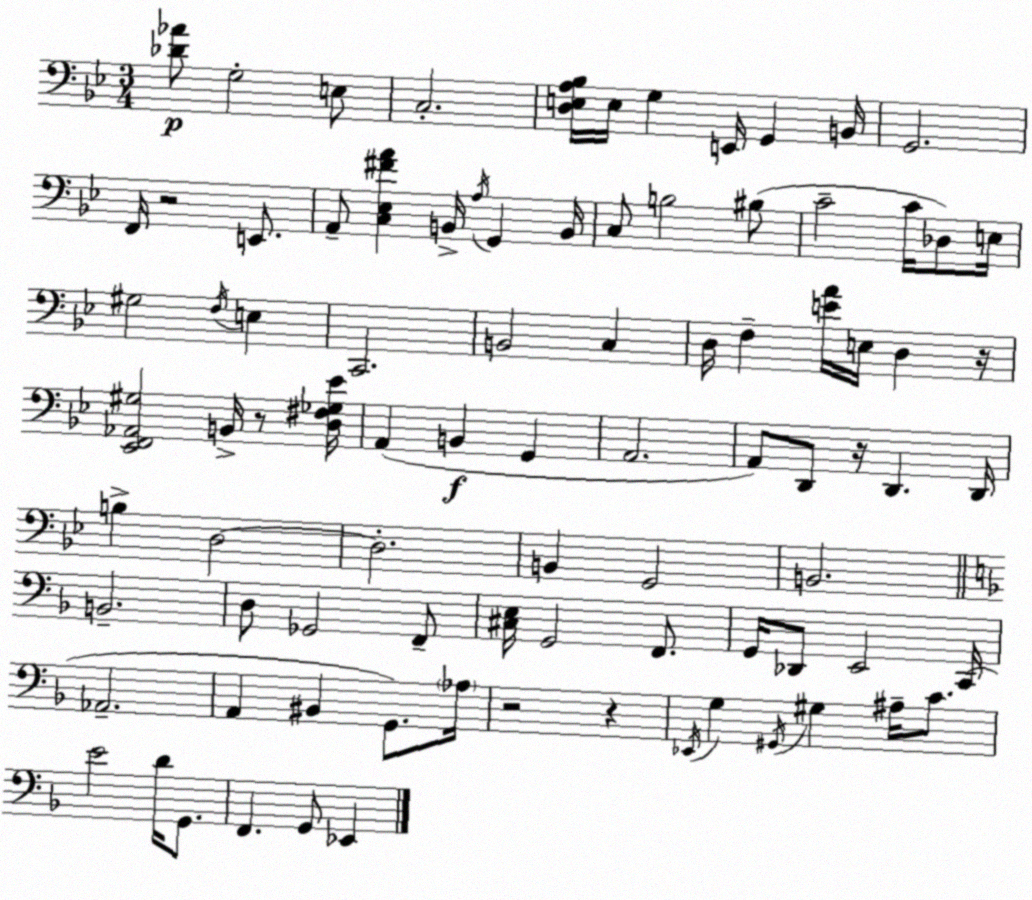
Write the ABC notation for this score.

X:1
T:
M:3/4
L:1/8
K:Gm clef=bass
!p![_D_A] .G,4 =E, | .C,6 | [D,=E,A,B,]/2 =E,/2 G,2 =E,,/2 G,,2 =B,,/2 | G,,6 |
F,,/2 z4 =E,,3/2 | !tenuto!A,, [C,E,^FA]2 !accent!=B,,/2 {/A,/2} G,,2 =B,,/2 | C, =B,4 (^B, | !tenuto!C4 C/2 _D,) =E,/2 |
^G,4 {/F,/2} =E,2 | C,,6 | =B,,4 C,2 | D,/2 !tenuto!F,2 [=EA]/2 =E,/2 D,2 z/2 |
[E,,F,,_A,,^G,]4 !accent!=B,,/2 z [D,^F,_G,E]/2 | (A,,2 !f!=B,,2 G,,2 | A,,6 | A,,) D,, z/2 D,,3 D,,/2 |
!accent!=B,2 D,4- | .D,6 | =B,,2 G,,4 | =B,,6 ||
K:F clef=bass
!tenuto!=B,,6 | D, _G,,4 !tenuto!F,, | [^C,E,]/2 G,,4 F,,3/2 | G,,/2 _D,, E,,4 (C,,/2 |
!tenuto!_A,,6 | A,,2 ^B,,2 G,,3/2) _A,/2 | z4 z2 | {/_E,,/2} G,2 {/^G,,/2} ^G,2 !tenuto!^A,/2 C3/2 |
E4 D/2 G,,3/2 | F,,3 G,, _E,,2 |]